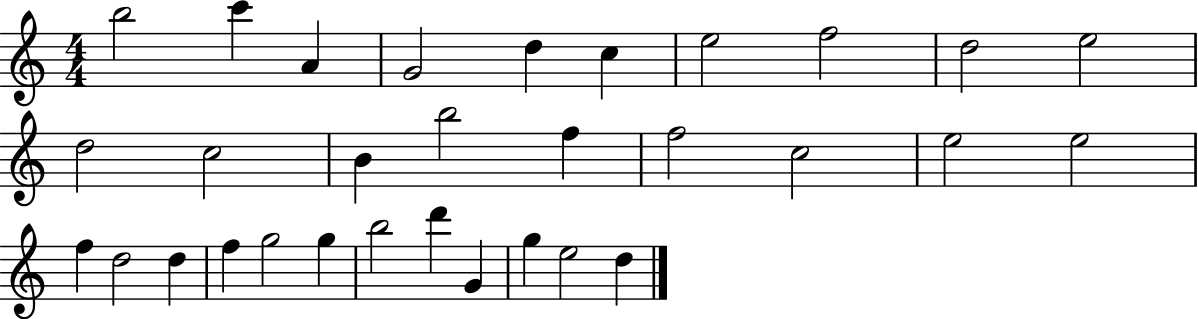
X:1
T:
M:4/4
L:1/8
K:C
b4 c'2 A2 | G4 d2 c2 | e4 f4 | d4 e4 |
d4 c4 | B2 b4 f2 | f4 c4 | e4 e4 |
f2 d4 d2 | f2 g4 g2 | b4 d'2 G2 | g2 e4 d2 |]